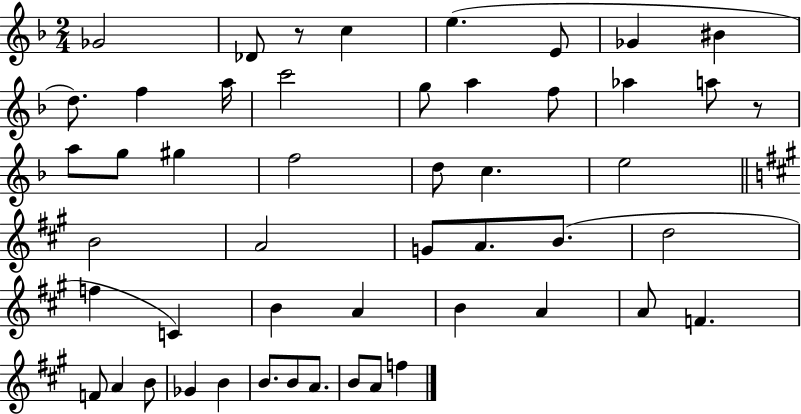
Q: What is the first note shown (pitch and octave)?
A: Gb4